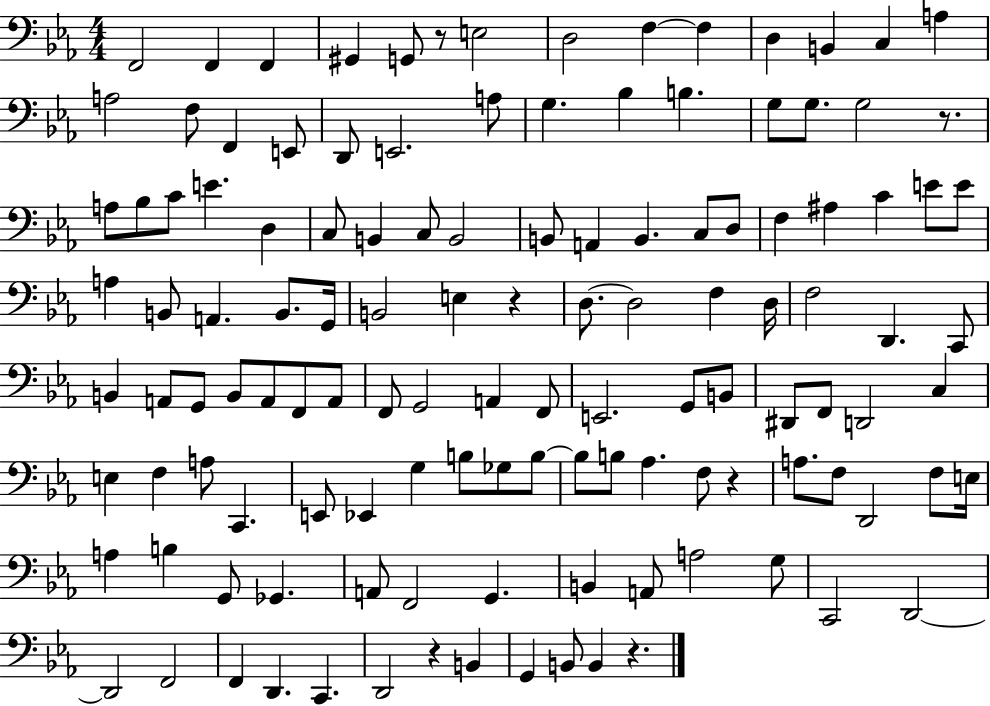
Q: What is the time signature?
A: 4/4